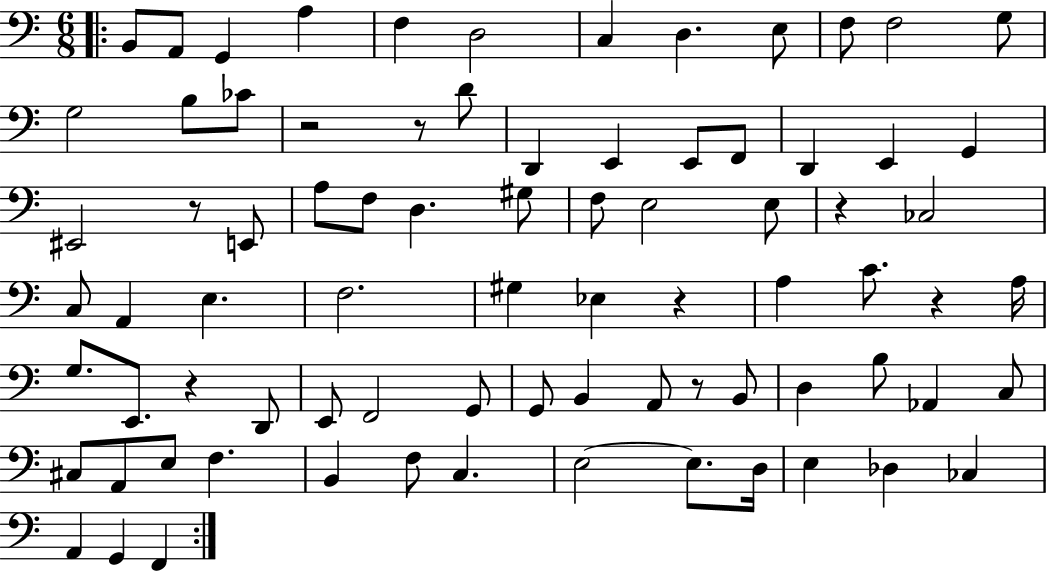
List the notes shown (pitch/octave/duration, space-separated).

B2/e A2/e G2/q A3/q F3/q D3/h C3/q D3/q. E3/e F3/e F3/h G3/e G3/h B3/e Cb4/e R/h R/e D4/e D2/q E2/q E2/e F2/e D2/q E2/q G2/q E#2/h R/e E2/e A3/e F3/e D3/q. G#3/e F3/e E3/h E3/e R/q Cb3/h C3/e A2/q E3/q. F3/h. G#3/q Eb3/q R/q A3/q C4/e. R/q A3/s G3/e. E2/e. R/q D2/e E2/e F2/h G2/e G2/e B2/q A2/e R/e B2/e D3/q B3/e Ab2/q C3/e C#3/e A2/e E3/e F3/q. B2/q F3/e C3/q. E3/h E3/e. D3/s E3/q Db3/q Cb3/q A2/q G2/q F2/q